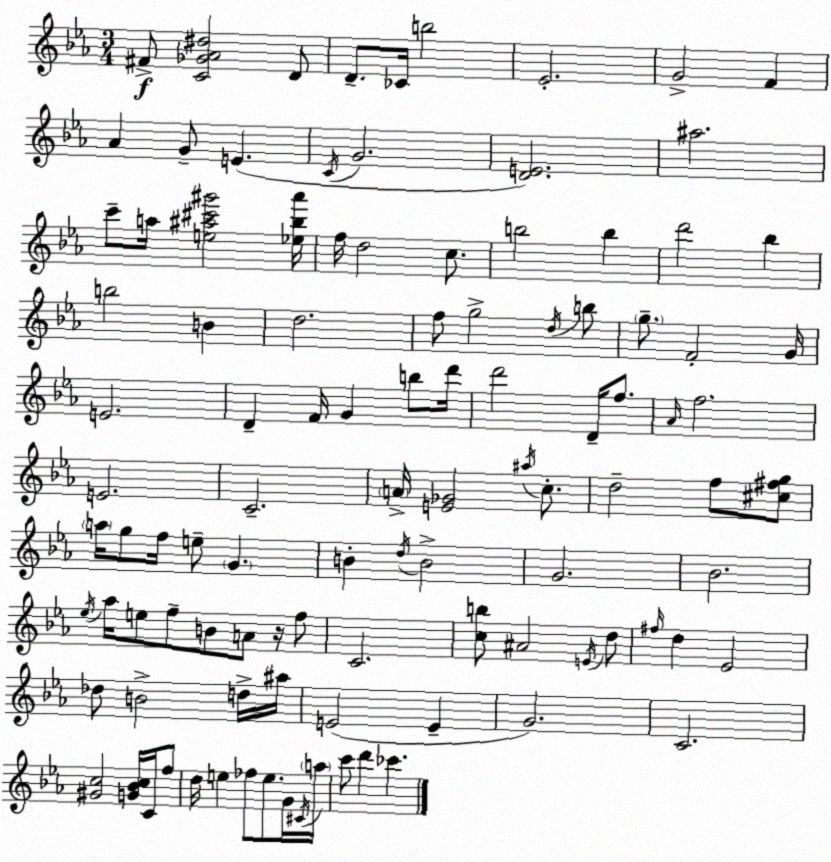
X:1
T:
M:3/4
L:1/8
K:Eb
!f!!accent!^F [C_GA^d]4 =D | !tenuto!D3/2 _C/2 =b4 | .E6 | !accent!G4 F2 |
A2 !tenuto!G (=E3 | {/C/2} G6 | [D=E]6) | ^a6 |
!tenuto!c' =a/2 [=e^a^c'^g']4 [_eb_a']/2 | f/2 d4 c3/2 | =b4 =b2 | d'4 b2 |
=b4 =B2 | d6 | f !accent!g4 {/d/2} =b | !tenuto!g3/2 .F4 G/2 |
=E6 | !tenuto!D2 F/2 G2 =b d'/2 | d'4 !tenuto!D/2 f3/2 | {A/2} f6 |
=E6 | !tenuto!C6 | !accent!=A/2 [=E_G]4 {/^a/2} .c3/2 | !tenuto!d4 f [^c^fg] |
=a/2 g f/2 !tenuto!=e G3 | .=B2 {/d/2} !accent!=B4 | G6 | B6 |
{/e/2} a/2 =e !tenuto!f =B =A z/2 f | C6 | [c=b] ^A4 {/=E/2} d | {^f/2} d2 E4 |
_d !accent!=B4 !accent!=d/2 ^a/2 | (=E4 !tenuto!=E2 | G6) | C6 |
[^Gc]4 [=GBc]/2 C/2 f | d/2 =e2 _f =e3/2 G/2 {/^C/2} =a/2 | c' d'2 _c'3 |]